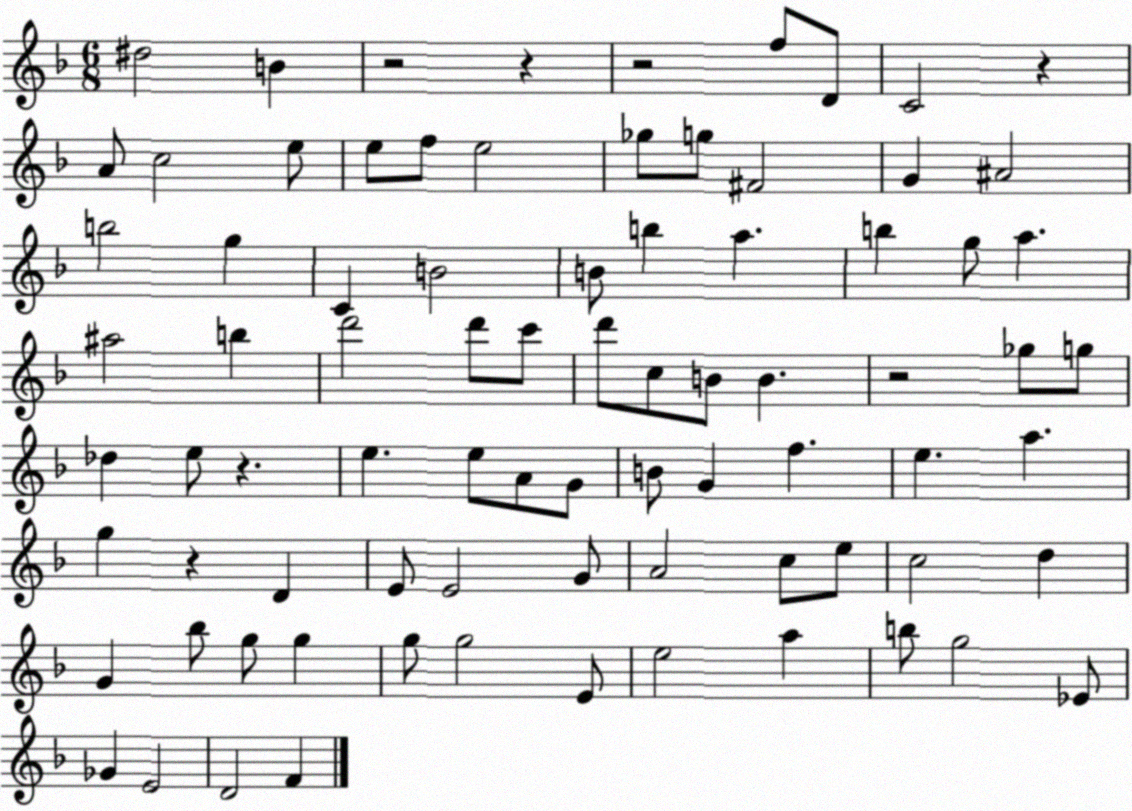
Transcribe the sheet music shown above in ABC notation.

X:1
T:
M:6/8
L:1/8
K:F
^d4 =B2 | z4 z2 | z4 f D | C4 z2 |
A c4 e | e f e4 | _g =g ^F4 | G2 ^A4 |
=b4 g2 | C2 =B4 | =B =b2 a3 | =b2 g a3 |
^a4 =b2 | d'4 d' c' | d' c =B =B3 | z4 _g =g |
_d2 e z3 | e3 e A G | =B G2 f3 | e3 a3 |
g2 z2 D2 | E E4 G | A4 c e | c4 d2 |
G2 b g g2 | g g4 E | e4 a2 | =b g4 _E |
_G2 E4 | D4 F2 |]